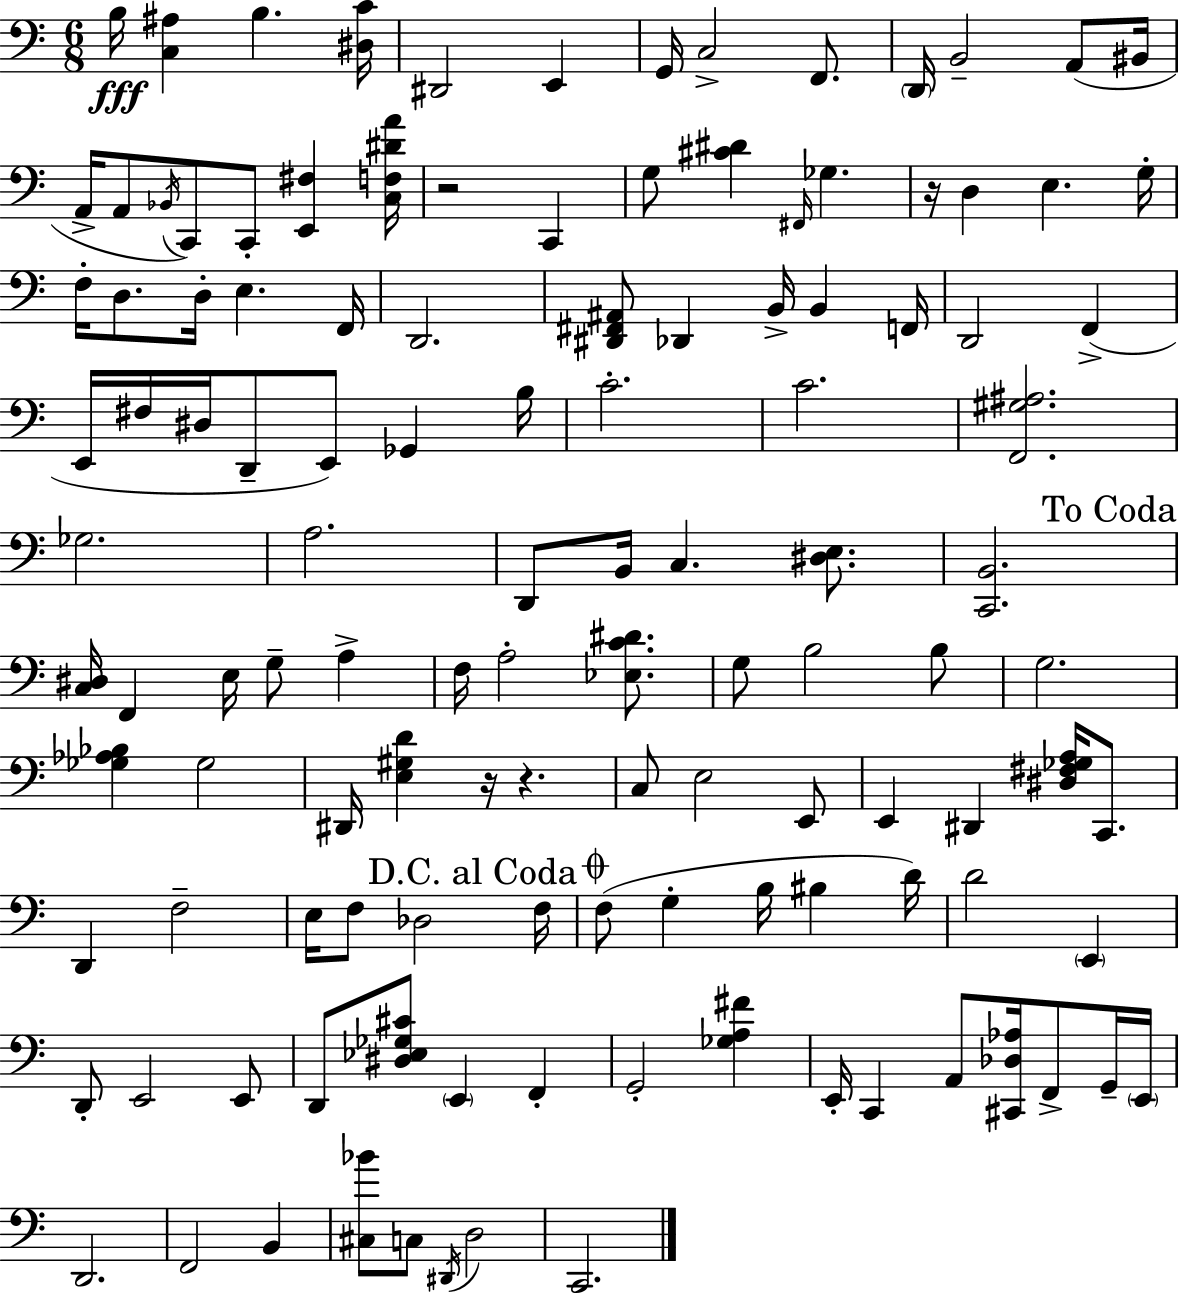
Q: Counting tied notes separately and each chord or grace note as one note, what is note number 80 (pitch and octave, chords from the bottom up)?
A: [D#3,F#3,Gb3,A3]